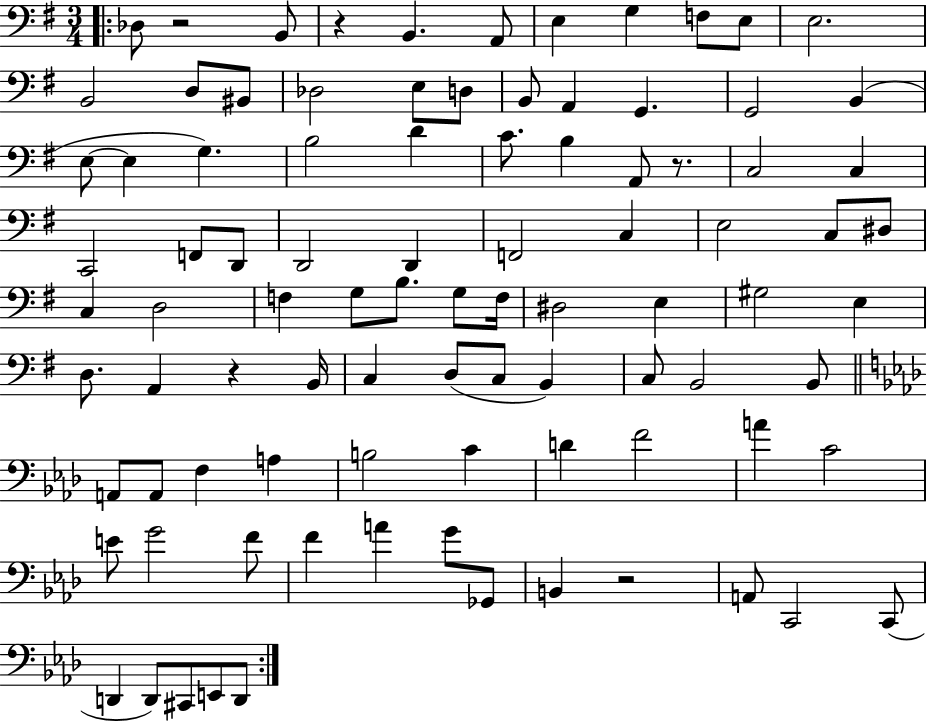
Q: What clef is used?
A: bass